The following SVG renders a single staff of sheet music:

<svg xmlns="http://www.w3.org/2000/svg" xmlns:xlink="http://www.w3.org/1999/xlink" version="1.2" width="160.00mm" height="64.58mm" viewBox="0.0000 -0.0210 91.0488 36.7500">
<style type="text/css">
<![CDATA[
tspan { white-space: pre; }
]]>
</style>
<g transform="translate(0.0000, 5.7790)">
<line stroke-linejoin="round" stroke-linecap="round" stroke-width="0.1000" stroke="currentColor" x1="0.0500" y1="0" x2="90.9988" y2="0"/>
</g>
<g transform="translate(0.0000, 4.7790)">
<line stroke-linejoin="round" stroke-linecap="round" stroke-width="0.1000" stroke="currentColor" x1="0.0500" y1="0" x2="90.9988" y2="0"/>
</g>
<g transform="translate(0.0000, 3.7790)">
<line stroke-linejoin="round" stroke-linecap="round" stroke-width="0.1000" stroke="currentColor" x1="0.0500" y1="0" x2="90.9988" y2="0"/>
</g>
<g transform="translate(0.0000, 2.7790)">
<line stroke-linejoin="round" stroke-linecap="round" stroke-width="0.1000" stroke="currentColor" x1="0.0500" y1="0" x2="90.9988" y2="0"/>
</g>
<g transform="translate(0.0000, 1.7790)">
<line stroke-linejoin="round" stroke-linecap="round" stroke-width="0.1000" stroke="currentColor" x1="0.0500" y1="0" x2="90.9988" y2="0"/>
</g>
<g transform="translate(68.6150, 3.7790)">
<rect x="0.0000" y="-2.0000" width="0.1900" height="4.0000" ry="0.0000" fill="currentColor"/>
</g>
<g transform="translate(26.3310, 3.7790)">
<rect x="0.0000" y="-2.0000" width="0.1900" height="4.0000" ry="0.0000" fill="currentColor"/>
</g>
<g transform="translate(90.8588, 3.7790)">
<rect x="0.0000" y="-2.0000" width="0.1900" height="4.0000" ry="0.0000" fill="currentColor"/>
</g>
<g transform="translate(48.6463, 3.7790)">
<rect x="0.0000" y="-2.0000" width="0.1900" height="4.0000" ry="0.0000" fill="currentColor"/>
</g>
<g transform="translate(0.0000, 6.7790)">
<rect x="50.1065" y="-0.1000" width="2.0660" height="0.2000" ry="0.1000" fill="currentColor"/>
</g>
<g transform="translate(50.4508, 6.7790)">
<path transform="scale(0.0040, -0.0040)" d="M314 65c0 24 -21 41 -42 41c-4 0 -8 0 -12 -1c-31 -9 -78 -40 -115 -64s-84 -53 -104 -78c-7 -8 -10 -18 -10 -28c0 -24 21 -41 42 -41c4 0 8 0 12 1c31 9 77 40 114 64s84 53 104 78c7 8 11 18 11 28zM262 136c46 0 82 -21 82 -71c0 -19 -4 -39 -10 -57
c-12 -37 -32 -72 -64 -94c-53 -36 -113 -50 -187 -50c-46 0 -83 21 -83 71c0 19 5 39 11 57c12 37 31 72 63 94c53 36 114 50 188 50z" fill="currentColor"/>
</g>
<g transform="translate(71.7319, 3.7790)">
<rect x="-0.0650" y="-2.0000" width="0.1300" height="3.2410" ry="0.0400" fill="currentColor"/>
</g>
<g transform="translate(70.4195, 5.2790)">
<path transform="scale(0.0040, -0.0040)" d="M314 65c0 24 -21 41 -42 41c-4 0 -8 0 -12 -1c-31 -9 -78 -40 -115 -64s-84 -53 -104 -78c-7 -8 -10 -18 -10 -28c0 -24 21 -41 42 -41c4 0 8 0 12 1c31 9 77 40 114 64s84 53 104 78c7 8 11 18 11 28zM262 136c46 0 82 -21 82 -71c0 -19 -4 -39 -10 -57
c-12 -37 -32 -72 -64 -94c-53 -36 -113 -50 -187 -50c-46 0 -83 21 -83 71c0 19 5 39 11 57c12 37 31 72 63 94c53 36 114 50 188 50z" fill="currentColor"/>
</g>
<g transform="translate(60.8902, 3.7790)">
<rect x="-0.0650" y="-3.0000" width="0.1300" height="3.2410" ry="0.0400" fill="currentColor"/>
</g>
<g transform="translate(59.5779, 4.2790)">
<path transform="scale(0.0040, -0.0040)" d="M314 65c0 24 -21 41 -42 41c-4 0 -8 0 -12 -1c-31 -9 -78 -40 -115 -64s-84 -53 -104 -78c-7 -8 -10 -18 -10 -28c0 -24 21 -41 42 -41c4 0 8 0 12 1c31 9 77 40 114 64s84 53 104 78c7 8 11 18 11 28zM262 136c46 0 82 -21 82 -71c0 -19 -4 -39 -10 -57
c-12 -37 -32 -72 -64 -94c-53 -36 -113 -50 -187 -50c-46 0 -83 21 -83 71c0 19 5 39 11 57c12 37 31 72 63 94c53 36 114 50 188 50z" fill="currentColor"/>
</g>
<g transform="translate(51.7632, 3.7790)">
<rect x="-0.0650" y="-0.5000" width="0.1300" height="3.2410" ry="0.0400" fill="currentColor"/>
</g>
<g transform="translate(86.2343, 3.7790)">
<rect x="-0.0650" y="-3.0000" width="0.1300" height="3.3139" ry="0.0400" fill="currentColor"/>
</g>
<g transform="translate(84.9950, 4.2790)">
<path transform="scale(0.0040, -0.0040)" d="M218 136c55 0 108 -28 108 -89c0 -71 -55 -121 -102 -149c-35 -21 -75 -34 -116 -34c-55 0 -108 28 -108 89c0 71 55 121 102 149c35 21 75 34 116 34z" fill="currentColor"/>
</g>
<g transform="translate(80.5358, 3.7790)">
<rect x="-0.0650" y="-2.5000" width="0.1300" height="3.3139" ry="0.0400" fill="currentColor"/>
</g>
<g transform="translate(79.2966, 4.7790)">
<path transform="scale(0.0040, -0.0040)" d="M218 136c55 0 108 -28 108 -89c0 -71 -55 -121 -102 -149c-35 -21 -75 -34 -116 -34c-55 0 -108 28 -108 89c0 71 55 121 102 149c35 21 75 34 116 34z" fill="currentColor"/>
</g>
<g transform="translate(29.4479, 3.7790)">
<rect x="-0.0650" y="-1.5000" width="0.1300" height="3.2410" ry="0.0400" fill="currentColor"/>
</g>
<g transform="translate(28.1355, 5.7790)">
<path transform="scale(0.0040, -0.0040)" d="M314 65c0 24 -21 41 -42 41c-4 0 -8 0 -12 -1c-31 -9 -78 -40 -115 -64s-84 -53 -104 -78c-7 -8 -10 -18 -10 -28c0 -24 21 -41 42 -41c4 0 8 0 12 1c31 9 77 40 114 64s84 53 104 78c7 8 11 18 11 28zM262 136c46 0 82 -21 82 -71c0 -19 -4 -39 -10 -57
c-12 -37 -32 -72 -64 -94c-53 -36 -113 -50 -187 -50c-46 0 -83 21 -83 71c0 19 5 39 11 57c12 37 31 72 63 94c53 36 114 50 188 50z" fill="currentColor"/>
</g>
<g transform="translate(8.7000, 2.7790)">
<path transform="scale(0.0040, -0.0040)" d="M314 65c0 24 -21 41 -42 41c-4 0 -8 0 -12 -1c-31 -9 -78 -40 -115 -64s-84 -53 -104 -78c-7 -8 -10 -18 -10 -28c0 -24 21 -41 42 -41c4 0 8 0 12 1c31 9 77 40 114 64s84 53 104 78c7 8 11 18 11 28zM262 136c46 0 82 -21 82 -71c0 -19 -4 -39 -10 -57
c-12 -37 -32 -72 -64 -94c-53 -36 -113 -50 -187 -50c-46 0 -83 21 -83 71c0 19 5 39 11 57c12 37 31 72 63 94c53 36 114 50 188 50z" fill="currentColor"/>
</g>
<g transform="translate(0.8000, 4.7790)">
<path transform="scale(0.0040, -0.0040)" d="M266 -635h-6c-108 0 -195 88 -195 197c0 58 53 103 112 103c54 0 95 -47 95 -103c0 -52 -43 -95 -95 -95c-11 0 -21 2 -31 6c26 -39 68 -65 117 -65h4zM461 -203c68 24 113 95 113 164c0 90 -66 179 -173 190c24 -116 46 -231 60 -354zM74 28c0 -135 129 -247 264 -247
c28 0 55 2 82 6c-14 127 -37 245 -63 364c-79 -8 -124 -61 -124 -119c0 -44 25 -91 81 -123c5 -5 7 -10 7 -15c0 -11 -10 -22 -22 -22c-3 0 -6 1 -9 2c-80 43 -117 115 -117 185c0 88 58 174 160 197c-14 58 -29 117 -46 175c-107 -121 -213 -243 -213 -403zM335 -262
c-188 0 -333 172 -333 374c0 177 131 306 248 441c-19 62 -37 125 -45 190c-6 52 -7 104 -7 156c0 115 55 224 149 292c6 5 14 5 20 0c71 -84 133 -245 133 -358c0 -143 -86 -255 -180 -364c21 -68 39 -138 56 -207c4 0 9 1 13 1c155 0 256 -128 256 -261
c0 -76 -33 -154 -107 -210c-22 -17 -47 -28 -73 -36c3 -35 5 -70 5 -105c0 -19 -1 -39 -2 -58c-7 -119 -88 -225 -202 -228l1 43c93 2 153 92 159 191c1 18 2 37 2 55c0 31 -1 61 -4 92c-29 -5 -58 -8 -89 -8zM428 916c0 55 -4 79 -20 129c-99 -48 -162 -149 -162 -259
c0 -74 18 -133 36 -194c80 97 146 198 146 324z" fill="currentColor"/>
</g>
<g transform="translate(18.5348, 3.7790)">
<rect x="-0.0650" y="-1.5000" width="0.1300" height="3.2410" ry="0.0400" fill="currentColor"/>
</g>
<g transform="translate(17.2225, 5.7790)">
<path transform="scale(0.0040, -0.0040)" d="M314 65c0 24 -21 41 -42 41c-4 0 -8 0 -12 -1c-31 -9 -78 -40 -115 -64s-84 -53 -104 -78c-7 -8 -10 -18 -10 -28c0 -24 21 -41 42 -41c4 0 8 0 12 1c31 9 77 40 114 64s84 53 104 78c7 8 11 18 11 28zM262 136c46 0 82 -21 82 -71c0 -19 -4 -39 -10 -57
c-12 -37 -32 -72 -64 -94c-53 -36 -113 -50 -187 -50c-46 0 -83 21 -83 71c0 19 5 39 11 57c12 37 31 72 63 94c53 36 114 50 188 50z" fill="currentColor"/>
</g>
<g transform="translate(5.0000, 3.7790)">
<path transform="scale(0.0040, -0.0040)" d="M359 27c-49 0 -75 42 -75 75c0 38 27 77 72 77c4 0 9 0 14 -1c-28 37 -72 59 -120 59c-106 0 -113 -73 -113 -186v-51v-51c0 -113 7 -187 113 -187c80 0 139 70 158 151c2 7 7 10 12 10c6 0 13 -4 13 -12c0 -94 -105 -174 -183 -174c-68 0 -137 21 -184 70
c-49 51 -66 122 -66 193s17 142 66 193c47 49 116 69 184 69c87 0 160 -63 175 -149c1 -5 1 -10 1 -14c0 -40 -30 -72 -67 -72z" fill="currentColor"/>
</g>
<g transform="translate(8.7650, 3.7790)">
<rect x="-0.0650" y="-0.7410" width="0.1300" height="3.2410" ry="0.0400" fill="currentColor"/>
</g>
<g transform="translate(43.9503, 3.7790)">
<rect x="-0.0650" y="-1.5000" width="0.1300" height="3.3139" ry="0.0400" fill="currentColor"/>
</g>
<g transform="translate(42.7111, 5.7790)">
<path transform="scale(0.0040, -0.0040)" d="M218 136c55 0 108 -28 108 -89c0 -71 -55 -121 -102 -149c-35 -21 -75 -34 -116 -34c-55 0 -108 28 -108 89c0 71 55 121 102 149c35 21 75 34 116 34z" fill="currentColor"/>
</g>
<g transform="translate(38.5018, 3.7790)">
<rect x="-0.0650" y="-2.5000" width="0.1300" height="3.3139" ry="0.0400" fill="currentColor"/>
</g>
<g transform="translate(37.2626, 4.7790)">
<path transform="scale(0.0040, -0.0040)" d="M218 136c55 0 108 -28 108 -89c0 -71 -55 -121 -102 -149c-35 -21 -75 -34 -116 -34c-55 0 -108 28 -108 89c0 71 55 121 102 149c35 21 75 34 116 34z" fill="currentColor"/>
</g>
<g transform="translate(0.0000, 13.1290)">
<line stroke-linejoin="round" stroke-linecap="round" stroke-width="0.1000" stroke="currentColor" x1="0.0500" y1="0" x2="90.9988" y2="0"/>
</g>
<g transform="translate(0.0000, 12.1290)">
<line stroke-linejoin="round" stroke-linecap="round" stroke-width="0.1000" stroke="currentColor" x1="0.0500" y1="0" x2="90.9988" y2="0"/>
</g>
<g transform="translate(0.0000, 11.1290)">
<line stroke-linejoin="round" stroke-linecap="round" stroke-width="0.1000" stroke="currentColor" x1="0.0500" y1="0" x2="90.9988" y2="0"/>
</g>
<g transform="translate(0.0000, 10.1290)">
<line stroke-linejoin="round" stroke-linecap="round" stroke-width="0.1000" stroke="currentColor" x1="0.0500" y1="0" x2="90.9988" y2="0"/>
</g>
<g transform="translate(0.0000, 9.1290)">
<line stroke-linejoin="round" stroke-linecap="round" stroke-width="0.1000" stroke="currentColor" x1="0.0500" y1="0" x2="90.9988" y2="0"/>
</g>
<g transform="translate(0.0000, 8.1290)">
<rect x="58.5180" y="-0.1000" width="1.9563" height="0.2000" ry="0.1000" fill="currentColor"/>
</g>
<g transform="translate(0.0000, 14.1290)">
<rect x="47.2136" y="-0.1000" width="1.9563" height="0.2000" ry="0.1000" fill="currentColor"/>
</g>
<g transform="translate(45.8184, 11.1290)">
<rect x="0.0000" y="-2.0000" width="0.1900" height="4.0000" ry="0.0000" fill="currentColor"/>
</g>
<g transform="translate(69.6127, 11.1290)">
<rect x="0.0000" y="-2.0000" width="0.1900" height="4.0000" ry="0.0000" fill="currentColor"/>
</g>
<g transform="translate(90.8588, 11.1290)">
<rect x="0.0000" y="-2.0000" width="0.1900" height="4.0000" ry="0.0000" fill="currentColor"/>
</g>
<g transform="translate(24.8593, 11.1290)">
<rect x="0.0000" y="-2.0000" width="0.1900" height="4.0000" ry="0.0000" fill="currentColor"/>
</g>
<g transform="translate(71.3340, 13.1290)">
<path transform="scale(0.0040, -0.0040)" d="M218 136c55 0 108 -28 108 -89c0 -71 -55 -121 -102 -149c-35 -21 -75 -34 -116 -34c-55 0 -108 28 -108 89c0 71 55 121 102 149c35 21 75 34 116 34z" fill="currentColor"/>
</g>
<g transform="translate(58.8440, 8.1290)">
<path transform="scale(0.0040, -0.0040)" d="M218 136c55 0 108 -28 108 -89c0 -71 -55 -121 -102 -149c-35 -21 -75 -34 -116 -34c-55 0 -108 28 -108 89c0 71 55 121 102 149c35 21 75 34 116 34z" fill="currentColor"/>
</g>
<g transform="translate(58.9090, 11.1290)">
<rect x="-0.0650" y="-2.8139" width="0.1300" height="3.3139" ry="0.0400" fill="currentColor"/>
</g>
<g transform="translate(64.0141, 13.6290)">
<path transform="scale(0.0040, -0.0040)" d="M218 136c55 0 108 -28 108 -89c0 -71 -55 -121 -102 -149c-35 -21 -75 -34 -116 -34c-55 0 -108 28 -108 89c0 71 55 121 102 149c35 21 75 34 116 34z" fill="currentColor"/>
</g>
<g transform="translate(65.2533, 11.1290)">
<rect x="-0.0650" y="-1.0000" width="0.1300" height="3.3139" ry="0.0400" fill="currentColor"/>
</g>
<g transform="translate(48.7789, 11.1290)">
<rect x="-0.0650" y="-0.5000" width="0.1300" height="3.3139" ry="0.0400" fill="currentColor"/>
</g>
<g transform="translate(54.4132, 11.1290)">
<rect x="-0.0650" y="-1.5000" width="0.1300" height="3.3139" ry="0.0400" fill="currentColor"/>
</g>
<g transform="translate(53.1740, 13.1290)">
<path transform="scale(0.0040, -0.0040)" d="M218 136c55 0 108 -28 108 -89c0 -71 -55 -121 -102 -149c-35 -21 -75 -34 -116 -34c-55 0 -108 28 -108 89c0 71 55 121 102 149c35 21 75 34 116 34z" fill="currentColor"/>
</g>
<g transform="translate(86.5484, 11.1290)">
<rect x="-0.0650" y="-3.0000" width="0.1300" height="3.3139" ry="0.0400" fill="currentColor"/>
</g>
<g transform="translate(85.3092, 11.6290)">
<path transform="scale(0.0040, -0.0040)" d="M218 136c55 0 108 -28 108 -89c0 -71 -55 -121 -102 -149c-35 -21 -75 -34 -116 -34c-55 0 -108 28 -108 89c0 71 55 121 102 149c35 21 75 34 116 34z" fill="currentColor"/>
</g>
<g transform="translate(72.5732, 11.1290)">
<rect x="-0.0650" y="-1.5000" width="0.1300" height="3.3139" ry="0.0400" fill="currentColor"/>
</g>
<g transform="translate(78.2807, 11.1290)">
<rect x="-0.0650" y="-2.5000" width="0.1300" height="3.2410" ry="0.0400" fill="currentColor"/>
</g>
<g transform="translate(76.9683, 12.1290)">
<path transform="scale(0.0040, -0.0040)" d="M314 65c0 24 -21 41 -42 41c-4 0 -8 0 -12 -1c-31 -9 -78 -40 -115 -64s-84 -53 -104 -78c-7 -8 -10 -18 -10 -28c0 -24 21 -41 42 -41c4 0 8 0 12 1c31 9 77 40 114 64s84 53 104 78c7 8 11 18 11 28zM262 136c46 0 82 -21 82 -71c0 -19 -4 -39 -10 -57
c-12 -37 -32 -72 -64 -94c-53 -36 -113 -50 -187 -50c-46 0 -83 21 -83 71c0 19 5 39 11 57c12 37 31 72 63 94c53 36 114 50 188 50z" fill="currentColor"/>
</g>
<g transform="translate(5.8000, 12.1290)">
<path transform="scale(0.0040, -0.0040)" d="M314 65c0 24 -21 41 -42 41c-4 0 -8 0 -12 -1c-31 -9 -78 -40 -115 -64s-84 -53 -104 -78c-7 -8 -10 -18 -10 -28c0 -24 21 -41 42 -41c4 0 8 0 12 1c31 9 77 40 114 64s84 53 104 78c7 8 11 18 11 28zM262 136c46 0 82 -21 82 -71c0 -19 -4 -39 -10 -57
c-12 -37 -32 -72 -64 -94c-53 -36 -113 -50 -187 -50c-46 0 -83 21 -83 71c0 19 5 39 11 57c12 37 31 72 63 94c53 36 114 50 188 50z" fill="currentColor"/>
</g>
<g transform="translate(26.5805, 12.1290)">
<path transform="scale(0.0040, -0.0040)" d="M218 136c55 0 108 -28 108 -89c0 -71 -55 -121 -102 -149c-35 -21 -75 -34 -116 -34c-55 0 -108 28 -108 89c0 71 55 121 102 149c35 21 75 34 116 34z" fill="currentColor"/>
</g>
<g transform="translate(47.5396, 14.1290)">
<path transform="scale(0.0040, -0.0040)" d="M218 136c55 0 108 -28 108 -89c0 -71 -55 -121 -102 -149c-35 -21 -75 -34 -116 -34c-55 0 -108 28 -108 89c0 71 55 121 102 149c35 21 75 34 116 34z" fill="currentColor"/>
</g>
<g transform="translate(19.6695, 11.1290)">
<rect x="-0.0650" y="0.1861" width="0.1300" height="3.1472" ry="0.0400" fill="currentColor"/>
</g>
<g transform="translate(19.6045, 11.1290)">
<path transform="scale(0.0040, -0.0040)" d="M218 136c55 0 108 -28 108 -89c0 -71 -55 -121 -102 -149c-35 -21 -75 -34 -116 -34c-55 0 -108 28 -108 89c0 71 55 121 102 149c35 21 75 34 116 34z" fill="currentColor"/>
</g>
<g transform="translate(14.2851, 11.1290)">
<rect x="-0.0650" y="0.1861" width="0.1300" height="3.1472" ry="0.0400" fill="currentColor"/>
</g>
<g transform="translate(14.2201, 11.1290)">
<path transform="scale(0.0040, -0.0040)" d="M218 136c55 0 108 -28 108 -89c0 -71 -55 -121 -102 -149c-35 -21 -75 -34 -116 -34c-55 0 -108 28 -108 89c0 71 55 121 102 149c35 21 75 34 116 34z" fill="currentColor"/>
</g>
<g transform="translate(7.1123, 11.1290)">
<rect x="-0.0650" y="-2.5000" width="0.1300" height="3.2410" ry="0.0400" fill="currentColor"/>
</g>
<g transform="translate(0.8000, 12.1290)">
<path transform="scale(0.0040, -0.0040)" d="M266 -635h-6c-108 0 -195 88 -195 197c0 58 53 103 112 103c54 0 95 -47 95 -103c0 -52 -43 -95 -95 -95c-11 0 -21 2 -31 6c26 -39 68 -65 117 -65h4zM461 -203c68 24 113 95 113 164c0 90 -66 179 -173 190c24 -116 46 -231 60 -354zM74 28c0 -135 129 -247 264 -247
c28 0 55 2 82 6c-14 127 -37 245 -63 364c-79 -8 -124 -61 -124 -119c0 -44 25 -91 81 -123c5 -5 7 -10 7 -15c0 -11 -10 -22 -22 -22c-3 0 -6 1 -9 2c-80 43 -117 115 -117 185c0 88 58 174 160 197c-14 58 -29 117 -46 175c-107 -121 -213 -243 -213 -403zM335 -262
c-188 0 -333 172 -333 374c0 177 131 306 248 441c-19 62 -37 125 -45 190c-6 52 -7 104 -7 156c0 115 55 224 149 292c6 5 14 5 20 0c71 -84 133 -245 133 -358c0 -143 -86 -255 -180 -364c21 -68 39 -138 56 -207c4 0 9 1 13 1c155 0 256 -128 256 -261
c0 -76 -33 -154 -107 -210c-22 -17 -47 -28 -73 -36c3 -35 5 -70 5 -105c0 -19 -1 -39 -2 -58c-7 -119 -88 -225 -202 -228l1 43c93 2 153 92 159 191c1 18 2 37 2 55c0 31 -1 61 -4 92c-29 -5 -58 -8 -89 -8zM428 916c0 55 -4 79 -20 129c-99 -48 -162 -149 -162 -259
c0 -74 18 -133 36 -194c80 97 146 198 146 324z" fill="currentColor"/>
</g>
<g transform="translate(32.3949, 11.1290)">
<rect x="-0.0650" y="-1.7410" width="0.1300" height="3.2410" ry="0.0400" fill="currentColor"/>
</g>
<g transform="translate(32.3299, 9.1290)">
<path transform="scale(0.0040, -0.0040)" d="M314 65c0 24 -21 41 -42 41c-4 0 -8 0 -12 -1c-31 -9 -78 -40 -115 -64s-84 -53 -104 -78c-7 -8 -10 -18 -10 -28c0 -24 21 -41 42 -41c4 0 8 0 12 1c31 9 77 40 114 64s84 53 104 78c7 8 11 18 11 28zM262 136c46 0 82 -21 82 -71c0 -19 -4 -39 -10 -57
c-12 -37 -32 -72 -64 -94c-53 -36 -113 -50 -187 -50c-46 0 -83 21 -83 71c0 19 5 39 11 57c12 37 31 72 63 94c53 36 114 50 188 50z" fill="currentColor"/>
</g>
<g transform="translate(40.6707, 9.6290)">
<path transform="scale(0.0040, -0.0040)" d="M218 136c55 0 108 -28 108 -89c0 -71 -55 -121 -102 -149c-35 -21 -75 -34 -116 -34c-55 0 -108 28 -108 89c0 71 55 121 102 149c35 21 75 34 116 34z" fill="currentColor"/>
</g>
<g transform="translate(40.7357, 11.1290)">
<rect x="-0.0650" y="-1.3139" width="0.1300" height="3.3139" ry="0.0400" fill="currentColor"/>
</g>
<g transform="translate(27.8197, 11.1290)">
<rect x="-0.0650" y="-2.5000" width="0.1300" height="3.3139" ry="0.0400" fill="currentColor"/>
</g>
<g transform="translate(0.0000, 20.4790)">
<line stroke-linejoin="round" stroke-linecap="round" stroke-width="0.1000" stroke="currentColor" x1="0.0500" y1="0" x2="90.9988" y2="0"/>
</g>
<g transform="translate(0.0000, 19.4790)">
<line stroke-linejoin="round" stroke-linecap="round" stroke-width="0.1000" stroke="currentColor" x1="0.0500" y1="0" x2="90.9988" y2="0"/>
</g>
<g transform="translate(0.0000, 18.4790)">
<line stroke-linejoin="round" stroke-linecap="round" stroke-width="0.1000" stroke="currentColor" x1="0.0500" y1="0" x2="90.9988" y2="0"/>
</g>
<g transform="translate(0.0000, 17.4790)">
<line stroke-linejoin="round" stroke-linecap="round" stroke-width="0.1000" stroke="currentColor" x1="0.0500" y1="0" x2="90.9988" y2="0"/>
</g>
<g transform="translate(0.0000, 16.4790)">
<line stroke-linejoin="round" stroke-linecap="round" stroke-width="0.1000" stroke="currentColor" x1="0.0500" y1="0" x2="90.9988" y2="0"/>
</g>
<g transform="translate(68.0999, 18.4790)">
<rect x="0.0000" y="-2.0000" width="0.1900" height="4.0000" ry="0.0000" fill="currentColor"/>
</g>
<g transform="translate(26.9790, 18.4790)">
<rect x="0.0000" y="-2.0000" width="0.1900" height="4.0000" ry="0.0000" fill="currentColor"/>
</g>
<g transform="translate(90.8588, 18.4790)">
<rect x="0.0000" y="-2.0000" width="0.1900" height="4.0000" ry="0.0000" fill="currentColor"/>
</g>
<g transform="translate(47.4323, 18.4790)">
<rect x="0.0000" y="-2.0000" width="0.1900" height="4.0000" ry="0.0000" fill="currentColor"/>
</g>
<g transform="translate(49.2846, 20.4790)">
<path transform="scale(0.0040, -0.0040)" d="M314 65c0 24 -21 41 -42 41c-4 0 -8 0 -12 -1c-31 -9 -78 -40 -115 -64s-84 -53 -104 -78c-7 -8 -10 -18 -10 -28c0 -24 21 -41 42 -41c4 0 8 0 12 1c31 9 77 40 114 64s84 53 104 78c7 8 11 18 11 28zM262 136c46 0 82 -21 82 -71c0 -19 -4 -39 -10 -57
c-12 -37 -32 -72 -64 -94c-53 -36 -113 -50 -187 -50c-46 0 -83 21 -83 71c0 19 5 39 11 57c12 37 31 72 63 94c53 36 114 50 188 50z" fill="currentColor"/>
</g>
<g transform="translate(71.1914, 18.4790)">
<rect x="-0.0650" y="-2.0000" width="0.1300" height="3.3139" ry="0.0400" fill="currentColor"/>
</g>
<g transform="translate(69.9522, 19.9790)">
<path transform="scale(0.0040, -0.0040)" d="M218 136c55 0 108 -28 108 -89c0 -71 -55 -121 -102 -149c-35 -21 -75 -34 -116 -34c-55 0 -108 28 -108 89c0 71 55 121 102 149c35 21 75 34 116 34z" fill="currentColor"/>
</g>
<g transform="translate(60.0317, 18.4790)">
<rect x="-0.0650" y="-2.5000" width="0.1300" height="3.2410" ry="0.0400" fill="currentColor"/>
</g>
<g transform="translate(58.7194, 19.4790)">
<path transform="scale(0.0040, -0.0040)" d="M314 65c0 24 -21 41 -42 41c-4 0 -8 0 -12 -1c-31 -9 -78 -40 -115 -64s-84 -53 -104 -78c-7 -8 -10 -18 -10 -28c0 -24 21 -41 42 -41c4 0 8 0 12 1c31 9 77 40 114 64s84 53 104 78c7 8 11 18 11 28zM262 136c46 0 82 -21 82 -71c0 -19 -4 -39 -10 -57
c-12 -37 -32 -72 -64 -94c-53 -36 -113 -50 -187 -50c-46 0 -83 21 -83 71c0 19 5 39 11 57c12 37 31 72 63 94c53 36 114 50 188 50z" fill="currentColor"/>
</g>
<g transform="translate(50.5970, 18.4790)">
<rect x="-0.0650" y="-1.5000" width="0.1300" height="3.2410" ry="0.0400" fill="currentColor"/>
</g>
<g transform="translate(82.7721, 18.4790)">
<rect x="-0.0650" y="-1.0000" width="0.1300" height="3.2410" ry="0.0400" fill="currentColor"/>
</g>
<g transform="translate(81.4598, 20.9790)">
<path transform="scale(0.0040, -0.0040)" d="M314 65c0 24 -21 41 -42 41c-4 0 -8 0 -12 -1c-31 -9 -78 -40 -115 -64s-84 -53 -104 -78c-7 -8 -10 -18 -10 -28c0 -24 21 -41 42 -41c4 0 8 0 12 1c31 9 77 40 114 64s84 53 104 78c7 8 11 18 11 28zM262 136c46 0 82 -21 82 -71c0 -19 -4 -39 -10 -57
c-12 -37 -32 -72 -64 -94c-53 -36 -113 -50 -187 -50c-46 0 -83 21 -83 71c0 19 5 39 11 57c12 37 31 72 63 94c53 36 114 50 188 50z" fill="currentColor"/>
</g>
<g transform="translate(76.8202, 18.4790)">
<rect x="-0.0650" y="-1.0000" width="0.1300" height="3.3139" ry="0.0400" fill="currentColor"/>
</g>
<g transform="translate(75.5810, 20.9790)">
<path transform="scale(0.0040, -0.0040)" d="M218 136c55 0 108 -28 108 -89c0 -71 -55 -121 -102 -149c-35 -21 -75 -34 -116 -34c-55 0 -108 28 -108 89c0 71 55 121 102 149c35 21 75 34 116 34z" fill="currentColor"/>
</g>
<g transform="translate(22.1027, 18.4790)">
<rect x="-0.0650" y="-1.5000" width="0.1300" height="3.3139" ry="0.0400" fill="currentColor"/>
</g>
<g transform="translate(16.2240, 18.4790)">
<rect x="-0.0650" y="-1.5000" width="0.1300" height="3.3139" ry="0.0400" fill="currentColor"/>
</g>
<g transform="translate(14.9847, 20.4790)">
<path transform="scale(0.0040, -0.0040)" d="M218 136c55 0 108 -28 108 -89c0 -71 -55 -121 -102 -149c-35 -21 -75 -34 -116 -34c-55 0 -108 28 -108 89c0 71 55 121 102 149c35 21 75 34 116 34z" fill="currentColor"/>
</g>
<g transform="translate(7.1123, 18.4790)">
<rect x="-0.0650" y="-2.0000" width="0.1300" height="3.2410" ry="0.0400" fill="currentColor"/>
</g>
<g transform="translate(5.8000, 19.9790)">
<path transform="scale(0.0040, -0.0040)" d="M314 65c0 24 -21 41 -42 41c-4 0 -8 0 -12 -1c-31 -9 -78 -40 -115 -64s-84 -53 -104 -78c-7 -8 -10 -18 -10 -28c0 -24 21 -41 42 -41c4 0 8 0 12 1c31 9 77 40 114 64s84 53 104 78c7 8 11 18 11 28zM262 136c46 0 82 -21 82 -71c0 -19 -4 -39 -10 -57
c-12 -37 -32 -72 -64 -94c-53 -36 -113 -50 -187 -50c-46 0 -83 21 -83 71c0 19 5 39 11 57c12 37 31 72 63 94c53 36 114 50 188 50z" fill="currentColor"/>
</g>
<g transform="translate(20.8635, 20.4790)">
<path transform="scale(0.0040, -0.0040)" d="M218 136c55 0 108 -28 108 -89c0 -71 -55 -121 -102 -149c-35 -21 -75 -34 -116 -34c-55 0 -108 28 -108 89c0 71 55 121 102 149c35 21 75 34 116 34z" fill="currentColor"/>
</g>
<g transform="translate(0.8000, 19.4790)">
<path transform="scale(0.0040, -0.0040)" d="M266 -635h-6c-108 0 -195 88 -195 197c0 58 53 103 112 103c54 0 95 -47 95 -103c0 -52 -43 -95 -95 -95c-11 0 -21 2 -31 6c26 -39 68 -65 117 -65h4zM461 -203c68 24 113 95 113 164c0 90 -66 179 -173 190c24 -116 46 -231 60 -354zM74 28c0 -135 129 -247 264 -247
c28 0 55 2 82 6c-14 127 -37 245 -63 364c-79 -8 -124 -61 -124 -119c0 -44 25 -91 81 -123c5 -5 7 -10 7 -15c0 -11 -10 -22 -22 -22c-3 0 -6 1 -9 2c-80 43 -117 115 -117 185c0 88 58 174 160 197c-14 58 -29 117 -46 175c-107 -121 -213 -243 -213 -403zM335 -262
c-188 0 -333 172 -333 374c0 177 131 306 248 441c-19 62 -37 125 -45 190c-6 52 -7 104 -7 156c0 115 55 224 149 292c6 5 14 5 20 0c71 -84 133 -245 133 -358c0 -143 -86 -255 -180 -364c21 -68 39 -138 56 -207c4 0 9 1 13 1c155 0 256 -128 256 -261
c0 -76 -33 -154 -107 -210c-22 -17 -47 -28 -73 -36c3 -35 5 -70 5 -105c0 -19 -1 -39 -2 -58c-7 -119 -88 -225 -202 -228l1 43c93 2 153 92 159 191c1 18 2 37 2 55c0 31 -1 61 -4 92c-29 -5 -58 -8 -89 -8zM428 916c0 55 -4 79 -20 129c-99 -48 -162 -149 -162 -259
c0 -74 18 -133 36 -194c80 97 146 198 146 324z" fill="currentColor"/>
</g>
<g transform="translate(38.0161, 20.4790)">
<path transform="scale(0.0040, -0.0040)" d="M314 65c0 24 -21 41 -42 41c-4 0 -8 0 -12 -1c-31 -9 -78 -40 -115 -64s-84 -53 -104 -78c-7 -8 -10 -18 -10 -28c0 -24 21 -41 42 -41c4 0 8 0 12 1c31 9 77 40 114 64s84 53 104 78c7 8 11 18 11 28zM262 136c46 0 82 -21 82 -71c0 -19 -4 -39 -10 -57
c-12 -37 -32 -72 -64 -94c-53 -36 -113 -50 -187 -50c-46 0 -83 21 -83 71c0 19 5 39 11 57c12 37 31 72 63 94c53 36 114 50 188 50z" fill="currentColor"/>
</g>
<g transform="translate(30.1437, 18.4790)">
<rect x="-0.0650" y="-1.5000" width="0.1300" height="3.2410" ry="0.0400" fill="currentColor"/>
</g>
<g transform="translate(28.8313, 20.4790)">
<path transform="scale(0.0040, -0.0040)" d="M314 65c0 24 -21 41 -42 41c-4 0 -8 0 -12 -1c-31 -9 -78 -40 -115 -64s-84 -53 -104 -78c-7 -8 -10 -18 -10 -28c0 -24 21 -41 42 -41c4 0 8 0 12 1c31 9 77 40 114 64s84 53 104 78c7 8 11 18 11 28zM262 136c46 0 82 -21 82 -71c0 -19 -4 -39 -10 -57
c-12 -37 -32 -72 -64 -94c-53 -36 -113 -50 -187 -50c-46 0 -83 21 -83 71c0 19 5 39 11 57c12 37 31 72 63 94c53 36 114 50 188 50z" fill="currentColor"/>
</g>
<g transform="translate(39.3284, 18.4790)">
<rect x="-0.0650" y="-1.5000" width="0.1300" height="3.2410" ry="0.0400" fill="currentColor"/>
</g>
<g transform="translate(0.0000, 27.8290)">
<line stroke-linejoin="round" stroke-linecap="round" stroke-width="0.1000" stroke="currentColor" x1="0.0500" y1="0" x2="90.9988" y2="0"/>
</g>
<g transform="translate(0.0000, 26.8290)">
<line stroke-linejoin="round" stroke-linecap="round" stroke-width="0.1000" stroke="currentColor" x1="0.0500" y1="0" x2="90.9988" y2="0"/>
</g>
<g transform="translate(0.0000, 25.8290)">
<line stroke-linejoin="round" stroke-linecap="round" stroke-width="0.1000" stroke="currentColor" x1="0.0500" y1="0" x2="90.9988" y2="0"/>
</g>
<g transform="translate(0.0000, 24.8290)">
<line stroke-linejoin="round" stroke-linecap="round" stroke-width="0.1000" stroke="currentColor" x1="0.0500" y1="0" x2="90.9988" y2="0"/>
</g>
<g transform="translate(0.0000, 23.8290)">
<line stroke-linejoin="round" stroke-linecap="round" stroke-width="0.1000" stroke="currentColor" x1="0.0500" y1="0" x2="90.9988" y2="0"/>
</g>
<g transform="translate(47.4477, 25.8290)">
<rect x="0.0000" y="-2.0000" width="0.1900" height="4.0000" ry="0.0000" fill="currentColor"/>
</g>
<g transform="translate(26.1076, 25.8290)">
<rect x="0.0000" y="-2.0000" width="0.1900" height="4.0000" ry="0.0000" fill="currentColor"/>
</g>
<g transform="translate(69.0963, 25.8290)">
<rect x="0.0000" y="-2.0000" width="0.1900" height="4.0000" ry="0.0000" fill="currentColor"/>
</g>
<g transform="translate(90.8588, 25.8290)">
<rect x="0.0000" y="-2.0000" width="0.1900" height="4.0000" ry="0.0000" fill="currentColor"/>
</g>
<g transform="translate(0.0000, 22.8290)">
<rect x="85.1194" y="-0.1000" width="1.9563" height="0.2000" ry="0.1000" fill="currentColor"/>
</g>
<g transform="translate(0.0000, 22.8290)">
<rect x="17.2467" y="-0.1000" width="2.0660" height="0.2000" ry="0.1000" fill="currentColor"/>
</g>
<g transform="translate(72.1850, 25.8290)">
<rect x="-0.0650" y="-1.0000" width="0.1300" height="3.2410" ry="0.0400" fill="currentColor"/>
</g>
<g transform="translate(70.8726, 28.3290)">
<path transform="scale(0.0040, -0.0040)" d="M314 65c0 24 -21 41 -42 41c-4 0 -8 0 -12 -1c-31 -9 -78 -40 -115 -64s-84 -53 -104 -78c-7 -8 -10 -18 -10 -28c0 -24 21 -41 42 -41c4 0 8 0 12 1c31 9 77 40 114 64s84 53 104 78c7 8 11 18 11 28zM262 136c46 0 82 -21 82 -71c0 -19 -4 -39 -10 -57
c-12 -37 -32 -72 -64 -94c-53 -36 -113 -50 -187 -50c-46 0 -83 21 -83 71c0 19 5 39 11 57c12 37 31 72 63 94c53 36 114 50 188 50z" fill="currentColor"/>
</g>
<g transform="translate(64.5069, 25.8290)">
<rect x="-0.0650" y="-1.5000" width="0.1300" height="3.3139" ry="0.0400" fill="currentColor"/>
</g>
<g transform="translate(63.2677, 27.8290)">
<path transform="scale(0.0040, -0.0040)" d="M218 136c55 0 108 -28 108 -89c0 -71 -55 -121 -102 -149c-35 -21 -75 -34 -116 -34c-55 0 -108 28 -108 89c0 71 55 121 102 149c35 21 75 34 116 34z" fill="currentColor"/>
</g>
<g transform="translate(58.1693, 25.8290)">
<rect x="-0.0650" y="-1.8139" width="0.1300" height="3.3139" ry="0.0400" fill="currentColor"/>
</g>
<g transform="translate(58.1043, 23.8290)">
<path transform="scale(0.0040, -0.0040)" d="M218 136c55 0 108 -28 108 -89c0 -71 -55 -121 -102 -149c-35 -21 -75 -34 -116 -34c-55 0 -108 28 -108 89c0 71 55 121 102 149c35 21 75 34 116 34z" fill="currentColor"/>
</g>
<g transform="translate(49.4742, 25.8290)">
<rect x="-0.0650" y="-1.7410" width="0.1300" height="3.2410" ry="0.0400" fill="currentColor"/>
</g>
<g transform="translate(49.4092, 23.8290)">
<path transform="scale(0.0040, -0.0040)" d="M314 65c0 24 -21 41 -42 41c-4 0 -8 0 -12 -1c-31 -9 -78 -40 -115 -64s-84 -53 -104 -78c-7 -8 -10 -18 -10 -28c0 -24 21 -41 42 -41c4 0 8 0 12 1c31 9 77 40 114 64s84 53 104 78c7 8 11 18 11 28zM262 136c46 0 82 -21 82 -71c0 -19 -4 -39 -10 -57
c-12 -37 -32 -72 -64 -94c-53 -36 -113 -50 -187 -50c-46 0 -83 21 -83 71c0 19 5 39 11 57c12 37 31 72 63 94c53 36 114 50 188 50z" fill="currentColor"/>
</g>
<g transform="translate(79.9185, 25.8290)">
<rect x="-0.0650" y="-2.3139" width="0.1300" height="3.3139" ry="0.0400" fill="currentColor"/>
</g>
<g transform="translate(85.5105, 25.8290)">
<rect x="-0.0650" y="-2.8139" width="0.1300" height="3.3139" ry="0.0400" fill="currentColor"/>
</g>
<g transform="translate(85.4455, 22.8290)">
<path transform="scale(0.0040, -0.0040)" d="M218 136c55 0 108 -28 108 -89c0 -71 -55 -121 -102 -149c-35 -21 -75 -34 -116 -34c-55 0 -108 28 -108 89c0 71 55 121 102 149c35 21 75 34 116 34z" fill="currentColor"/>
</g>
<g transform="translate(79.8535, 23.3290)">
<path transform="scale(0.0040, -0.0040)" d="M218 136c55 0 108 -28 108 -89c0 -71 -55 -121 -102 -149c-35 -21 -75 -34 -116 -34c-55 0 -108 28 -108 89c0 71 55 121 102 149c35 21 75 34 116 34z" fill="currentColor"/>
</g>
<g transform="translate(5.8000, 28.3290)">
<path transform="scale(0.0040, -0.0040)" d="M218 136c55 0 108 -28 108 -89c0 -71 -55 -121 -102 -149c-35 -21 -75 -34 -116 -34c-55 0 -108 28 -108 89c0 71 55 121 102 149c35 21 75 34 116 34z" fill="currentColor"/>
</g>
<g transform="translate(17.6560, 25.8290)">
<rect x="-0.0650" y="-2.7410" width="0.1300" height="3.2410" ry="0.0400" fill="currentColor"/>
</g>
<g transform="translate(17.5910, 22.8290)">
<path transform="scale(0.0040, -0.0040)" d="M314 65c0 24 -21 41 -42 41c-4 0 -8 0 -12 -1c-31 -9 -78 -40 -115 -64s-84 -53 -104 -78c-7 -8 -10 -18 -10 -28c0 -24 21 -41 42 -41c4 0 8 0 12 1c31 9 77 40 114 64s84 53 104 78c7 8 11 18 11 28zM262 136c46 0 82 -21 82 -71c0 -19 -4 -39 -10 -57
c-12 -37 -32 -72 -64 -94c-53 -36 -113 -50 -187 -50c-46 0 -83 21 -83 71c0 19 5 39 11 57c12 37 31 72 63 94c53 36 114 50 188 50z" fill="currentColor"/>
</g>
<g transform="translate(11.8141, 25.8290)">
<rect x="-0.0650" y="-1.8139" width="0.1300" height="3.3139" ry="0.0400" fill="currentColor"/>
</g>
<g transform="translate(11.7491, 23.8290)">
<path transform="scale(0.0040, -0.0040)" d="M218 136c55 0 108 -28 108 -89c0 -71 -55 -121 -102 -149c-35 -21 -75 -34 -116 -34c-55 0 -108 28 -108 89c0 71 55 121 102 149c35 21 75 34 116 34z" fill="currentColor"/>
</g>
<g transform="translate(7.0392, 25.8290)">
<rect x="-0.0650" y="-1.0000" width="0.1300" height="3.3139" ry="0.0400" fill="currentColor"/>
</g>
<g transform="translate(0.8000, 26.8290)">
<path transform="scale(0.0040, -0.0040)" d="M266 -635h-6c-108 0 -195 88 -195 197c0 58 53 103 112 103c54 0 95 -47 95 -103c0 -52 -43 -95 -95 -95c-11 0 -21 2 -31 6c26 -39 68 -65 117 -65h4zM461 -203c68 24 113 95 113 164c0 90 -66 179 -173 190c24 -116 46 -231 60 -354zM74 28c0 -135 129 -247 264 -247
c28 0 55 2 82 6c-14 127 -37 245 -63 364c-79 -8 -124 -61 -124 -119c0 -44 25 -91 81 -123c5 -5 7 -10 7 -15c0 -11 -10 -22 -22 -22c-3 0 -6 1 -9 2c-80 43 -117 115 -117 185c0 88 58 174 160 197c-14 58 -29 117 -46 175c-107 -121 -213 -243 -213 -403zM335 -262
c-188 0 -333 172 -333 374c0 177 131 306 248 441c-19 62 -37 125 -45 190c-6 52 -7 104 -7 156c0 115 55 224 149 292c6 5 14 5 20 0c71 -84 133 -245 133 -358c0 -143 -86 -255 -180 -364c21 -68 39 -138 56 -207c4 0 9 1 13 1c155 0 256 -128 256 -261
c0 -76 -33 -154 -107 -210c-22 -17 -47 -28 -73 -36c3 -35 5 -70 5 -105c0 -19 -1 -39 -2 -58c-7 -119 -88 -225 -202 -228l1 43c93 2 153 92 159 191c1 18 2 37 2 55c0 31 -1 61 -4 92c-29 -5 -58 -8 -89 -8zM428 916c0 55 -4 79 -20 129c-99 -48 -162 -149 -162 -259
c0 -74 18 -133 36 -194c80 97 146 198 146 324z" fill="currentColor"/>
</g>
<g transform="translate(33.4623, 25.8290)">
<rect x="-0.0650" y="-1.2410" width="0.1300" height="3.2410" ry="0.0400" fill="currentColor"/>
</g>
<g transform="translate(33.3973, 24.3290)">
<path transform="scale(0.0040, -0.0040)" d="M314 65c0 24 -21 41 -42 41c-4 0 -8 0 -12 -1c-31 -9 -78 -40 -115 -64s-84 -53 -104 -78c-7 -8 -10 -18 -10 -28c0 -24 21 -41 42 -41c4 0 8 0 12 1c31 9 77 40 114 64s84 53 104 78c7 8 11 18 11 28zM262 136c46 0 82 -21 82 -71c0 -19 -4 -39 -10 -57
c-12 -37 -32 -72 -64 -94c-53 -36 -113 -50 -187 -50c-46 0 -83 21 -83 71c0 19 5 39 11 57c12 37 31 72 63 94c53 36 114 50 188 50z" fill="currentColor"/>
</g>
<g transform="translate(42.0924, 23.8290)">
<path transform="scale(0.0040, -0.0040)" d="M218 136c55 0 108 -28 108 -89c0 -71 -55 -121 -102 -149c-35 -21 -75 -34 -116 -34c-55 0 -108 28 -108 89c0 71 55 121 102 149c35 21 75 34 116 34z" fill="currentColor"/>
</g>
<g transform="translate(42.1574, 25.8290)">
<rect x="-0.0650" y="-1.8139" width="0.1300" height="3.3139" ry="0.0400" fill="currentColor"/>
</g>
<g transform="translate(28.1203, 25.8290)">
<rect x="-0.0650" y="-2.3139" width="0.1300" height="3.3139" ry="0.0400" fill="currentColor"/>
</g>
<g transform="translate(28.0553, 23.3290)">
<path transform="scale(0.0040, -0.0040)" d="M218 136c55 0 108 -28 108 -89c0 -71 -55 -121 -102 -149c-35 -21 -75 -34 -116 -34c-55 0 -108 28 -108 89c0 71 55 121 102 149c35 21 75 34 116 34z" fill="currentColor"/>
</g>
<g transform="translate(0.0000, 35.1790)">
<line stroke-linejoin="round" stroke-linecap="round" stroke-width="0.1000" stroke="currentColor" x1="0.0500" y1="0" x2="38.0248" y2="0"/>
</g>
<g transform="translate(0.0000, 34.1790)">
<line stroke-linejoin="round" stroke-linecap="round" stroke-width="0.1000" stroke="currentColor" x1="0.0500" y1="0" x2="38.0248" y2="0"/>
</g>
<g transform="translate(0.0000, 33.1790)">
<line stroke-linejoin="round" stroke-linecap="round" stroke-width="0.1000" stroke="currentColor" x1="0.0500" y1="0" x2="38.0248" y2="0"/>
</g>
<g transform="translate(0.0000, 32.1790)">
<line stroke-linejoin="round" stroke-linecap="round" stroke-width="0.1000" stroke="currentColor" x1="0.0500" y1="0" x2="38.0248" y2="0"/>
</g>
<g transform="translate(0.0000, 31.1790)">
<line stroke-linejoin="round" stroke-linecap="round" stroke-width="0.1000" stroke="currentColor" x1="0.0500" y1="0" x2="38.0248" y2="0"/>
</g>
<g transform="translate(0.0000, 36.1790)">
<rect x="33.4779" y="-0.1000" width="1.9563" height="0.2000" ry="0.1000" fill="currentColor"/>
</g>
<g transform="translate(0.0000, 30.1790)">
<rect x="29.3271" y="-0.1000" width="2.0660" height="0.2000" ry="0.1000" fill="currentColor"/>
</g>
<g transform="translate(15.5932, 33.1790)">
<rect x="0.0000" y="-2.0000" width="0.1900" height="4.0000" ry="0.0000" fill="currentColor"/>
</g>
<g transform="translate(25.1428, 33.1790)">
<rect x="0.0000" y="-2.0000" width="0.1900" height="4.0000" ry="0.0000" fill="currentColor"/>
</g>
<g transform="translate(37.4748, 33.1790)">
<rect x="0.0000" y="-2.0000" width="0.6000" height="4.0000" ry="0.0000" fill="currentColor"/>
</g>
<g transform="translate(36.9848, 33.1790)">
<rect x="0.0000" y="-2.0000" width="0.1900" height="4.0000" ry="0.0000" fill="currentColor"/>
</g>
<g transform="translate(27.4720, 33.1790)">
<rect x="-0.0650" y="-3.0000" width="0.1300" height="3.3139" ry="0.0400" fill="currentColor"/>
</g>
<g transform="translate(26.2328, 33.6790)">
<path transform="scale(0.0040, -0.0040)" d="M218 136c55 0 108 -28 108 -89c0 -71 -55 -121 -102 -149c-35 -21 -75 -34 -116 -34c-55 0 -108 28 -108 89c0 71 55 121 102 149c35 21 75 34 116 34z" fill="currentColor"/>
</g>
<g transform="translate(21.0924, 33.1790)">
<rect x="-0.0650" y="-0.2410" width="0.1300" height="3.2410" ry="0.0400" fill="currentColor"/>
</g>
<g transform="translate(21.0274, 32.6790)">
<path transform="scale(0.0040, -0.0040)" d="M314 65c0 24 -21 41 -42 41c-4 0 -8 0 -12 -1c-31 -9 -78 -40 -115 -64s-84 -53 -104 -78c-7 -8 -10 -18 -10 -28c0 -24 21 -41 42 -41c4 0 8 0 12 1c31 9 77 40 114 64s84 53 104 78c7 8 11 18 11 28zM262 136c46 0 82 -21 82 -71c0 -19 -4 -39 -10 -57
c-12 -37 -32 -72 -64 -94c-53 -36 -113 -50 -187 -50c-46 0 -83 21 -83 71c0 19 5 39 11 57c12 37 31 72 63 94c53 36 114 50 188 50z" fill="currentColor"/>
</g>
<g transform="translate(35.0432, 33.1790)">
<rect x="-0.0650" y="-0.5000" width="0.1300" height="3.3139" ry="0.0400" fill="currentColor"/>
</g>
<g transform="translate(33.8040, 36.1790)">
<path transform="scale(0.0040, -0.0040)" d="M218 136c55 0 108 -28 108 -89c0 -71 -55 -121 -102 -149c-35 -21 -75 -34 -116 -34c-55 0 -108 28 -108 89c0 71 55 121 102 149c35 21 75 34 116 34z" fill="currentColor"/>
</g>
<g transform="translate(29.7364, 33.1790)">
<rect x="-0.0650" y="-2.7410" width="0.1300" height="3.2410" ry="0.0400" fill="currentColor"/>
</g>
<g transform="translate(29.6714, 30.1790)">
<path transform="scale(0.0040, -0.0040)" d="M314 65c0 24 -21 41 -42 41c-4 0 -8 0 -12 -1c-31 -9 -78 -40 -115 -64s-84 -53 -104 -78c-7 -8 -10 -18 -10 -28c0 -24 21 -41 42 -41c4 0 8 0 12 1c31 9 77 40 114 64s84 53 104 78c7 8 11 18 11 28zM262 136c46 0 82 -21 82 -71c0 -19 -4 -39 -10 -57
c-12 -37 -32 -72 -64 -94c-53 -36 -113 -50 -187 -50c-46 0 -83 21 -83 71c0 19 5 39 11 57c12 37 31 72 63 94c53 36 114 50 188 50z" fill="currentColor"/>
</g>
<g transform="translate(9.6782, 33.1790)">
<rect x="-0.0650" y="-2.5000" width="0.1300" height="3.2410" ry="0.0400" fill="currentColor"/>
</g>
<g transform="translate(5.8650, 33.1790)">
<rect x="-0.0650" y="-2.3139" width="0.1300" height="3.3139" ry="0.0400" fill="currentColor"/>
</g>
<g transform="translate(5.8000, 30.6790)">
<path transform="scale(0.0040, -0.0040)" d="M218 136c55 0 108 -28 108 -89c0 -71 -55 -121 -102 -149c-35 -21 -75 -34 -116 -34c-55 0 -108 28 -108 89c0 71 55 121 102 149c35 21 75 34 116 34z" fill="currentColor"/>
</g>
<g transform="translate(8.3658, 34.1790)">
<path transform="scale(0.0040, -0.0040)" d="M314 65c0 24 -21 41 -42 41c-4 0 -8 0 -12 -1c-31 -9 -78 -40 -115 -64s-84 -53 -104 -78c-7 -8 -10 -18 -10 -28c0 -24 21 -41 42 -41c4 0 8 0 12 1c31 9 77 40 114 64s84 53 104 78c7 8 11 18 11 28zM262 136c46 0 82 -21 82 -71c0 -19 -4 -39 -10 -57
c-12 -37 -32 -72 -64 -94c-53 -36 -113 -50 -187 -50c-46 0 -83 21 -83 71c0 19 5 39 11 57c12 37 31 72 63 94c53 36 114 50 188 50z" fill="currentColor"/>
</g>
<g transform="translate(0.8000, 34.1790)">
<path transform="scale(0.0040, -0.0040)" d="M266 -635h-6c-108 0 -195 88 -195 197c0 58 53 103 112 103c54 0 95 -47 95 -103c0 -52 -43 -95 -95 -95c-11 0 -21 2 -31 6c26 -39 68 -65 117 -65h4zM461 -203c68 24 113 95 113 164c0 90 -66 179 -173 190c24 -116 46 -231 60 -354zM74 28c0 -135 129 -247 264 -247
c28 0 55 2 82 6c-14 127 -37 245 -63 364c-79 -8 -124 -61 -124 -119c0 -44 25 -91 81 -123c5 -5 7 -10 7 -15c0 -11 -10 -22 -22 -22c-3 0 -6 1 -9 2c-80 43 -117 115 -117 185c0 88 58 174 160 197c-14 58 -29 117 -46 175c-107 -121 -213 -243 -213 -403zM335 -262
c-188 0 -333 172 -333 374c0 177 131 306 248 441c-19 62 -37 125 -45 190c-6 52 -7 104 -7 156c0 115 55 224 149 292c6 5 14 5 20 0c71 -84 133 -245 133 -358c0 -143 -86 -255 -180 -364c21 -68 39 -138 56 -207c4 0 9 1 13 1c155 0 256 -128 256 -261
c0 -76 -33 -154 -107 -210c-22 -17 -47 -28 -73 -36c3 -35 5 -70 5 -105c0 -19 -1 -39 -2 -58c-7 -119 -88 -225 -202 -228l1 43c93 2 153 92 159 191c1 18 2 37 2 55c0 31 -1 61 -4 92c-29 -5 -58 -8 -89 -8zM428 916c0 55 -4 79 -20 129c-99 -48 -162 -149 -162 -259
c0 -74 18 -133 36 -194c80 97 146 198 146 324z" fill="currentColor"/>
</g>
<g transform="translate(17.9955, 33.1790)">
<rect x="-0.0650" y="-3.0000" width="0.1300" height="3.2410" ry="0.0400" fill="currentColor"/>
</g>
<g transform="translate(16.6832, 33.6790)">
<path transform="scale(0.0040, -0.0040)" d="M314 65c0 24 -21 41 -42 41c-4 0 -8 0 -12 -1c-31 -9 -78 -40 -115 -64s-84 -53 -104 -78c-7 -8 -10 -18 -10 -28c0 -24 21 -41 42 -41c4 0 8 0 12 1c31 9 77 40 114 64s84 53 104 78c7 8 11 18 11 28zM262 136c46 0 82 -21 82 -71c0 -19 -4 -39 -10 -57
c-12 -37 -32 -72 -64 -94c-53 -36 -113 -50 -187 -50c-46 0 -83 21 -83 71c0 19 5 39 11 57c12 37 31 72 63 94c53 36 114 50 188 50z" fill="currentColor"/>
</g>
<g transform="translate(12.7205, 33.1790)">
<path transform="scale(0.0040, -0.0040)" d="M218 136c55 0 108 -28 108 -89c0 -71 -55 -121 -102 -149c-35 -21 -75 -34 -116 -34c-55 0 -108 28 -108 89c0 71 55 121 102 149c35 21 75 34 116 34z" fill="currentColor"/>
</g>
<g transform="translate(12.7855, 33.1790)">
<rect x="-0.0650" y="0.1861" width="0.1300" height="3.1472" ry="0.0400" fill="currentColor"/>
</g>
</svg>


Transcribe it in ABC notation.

X:1
T:
M:C
L:1/8
K:C
d4 E4 | E4 G2 E2 | C4 A4 | F4 G2 A2 |
G4 B2 B2 | G2 f4 e2 | C2 E2 a2 D2 | E2 G4 A2 |
F4 E2 E2 | E4 E4 | E4 G4 | F2 D2 D4 |
D2 f2 a4 | g2 e4 f2 | f4 f2 E2 | D4 g2 a2 |
g2 G4 B2 | A4 c4 | A2 a4 C2 |]